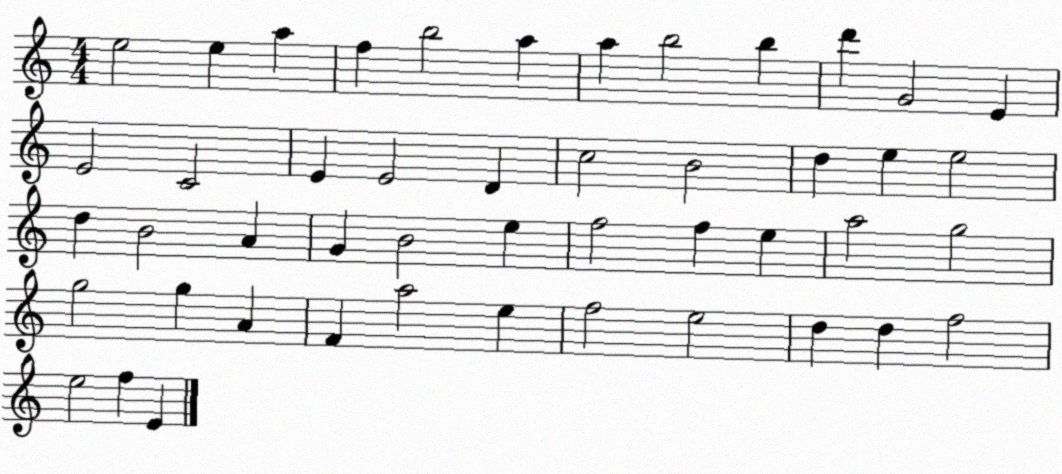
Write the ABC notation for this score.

X:1
T:
M:4/4
L:1/8
K:C
e4 e2 a2 | f2 b4 a2 | a2 b4 b2 | d'2 G4 E2 |
E4 C4 | E2 E4 D2 | c4 B4 | d2 e2 e4 |
d2 B4 A2 | G2 B4 e2 | f4 f2 e2 | a4 g4 |
g4 g2 A2 | F2 a4 e2 | f4 e4 | d2 d2 f4 |
e4 f2 E2 |]